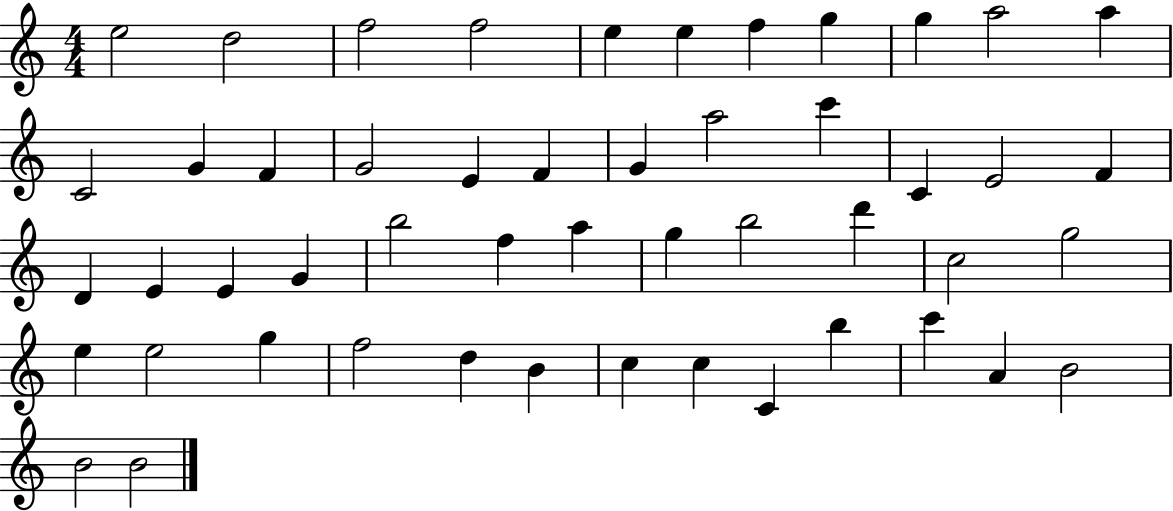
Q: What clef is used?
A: treble